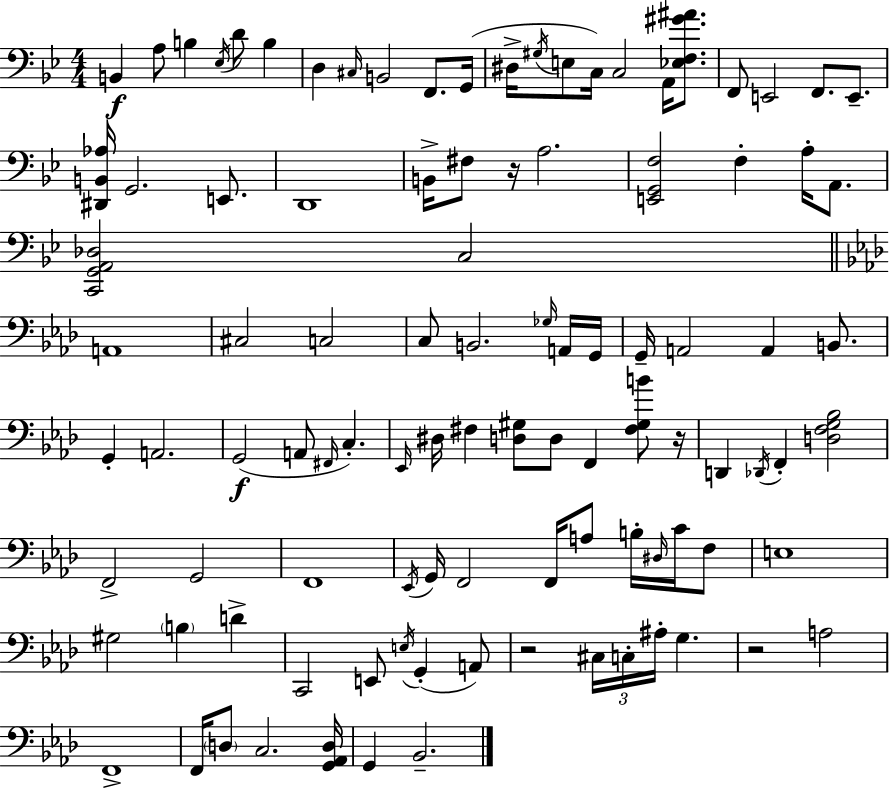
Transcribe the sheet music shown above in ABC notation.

X:1
T:
M:4/4
L:1/8
K:Bb clef=bass
!f!=B,,2 A, =B,2 {/E,/2} D =B,2 | D,2 {^C,/2} =B,,4 F,,3/2 (G,,/2 | !accent!^D,/2 {/^G,/2} =E, C,/2) C,4 A,,/2 [_E,F,^G^A]3/2 | F,, =E,,4 F,,3/2 !tenuto!=E,,3/2 |
[^D,,=B,,_A,]/2 G,,6 =E,,3/2 | D,,8 | !accent!=B,,/2 ^F, z/2 A,6 | [=E,,G,,F,]4 .F,2 .A,/2 A,,3/2 |
[C,,G,,A,,_D,]4 C,4 ||
K:Ab clef=bass
=A,,8 | ^C,4 =C,4 | C, =B,,6 {_G,/2} =A,,/2 =G,,/2 | !tenuto!G,,/2 =A,,4 =A,,2 =B,,3/2 |
.G,,2 =A,,6 | (!f!G,,4 =A,, {^F,,/2} .C,3) | {E,,/2} ^D,/2 ^F,2 [=D,^G,] =D, =F,,2 [^F,^G,=B] z/2 | =D,,2 {/_D,,/2} .F,,2 [=D,F,G,B,]4 |
!accent!F,,4 G,,4 | F,,8 | {/E,,/2} G,,/2 F,,4 F,,/2 =A, .=B,/2 {^D,/2} C/2 F, | =E,8 |
^G,4 =B,2 !accent!=D2 | C,,4 =E,, {/=E,/2} (.G,,2 =A,,) | z4 (3^C,/2 .=C,/2 .^A,/2 G,3 | z4 =A,4 |
!accent!F,,8 | F,,/2 =D, C,6 [G,,A,,=D,]/2 | G,,2 !tenuto!B,,6 |]